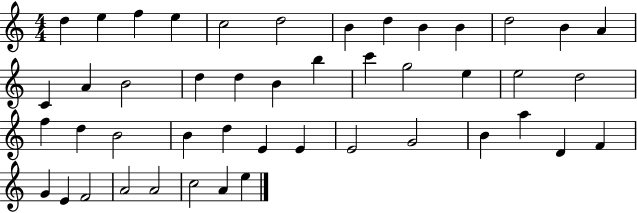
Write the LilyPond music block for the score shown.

{
  \clef treble
  \numericTimeSignature
  \time 4/4
  \key c \major
  d''4 e''4 f''4 e''4 | c''2 d''2 | b'4 d''4 b'4 b'4 | d''2 b'4 a'4 | \break c'4 a'4 b'2 | d''4 d''4 b'4 b''4 | c'''4 g''2 e''4 | e''2 d''2 | \break f''4 d''4 b'2 | b'4 d''4 e'4 e'4 | e'2 g'2 | b'4 a''4 d'4 f'4 | \break g'4 e'4 f'2 | a'2 a'2 | c''2 a'4 e''4 | \bar "|."
}